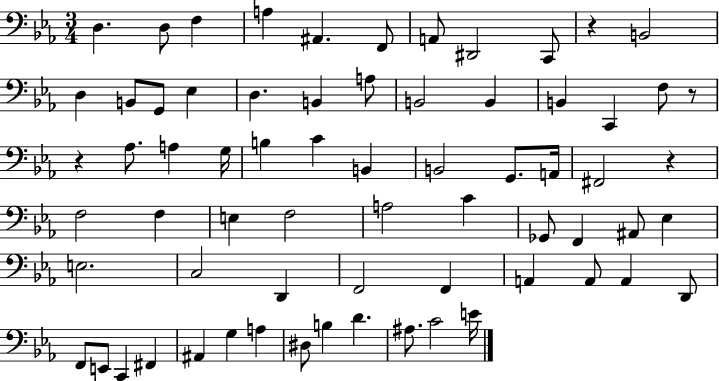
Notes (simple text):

D3/q. D3/e F3/q A3/q A#2/q. F2/e A2/e D#2/h C2/e R/q B2/h D3/q B2/e G2/e Eb3/q D3/q. B2/q A3/e B2/h B2/q B2/q C2/q F3/e R/e R/q Ab3/e. A3/q G3/s B3/q C4/q B2/q B2/h G2/e. A2/s F#2/h R/q F3/h F3/q E3/q F3/h A3/h C4/q Gb2/e F2/q A#2/e Eb3/q E3/h. C3/h D2/q F2/h F2/q A2/q A2/e A2/q D2/e F2/e E2/e C2/q F#2/q A#2/q G3/q A3/q D#3/e B3/q D4/q. A#3/e. C4/h E4/s